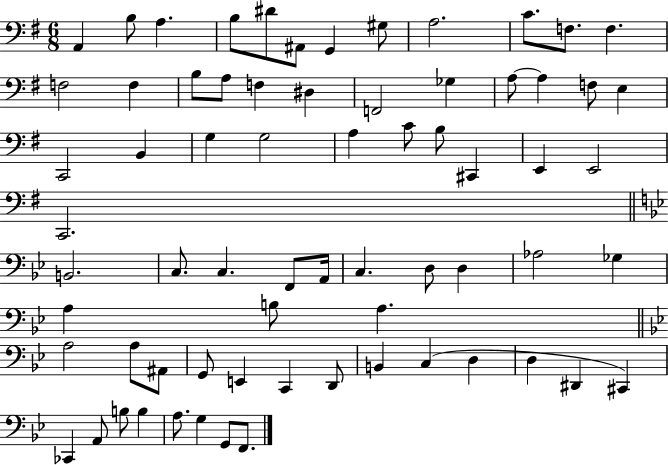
A2/q B3/e A3/q. B3/e D#4/e A#2/e G2/q G#3/e A3/h. C4/e. F3/e. F3/q. F3/h F3/q B3/e A3/e F3/q D#3/q F2/h Gb3/q A3/e A3/q F3/e E3/q C2/h B2/q G3/q G3/h A3/q C4/e B3/e C#2/q E2/q E2/h C2/h. B2/h. C3/e. C3/q. F2/e A2/s C3/q. D3/e D3/q Ab3/h Gb3/q A3/q B3/e A3/q. A3/h A3/e A#2/e G2/e E2/q C2/q D2/e B2/q C3/q D3/q D3/q D#2/q C#2/q Cb2/q A2/e B3/e B3/q A3/e. G3/q G2/e F2/e.